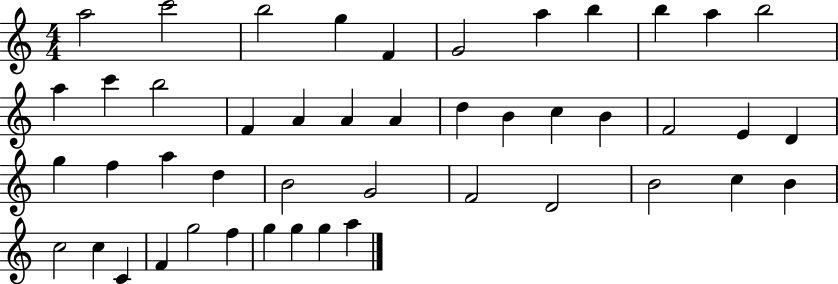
A5/h C6/h B5/h G5/q F4/q G4/h A5/q B5/q B5/q A5/q B5/h A5/q C6/q B5/h F4/q A4/q A4/q A4/q D5/q B4/q C5/q B4/q F4/h E4/q D4/q G5/q F5/q A5/q D5/q B4/h G4/h F4/h D4/h B4/h C5/q B4/q C5/h C5/q C4/q F4/q G5/h F5/q G5/q G5/q G5/q A5/q